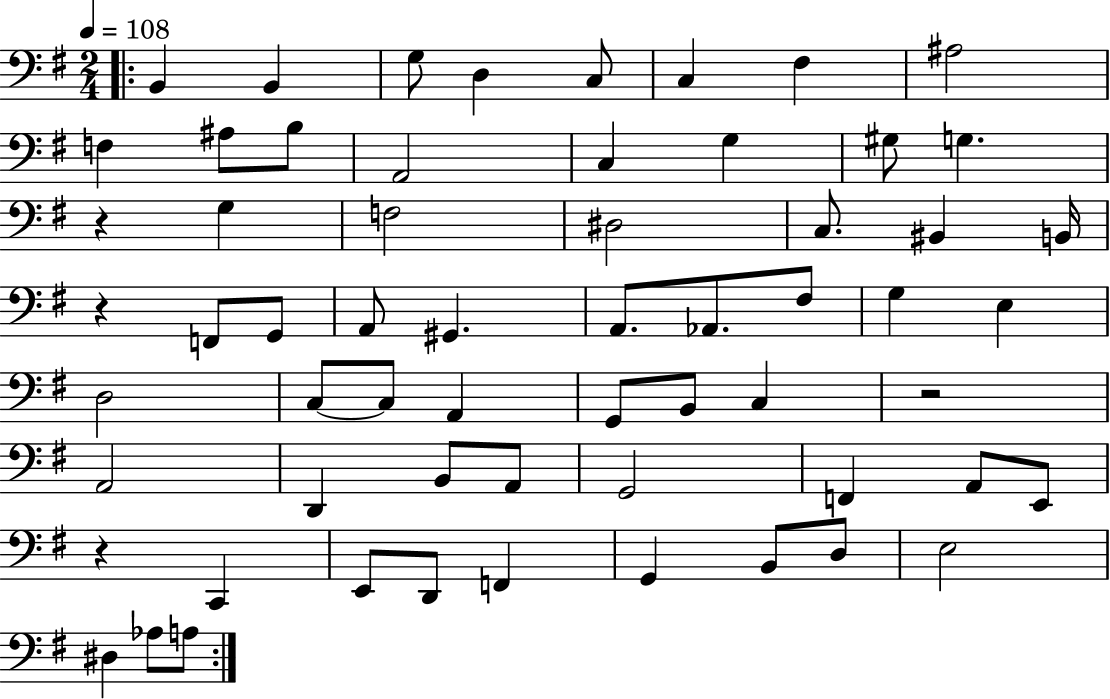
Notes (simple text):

B2/q B2/q G3/e D3/q C3/e C3/q F#3/q A#3/h F3/q A#3/e B3/e A2/h C3/q G3/q G#3/e G3/q. R/q G3/q F3/h D#3/h C3/e. B#2/q B2/s R/q F2/e G2/e A2/e G#2/q. A2/e. Ab2/e. F#3/e G3/q E3/q D3/h C3/e C3/e A2/q G2/e B2/e C3/q R/h A2/h D2/q B2/e A2/e G2/h F2/q A2/e E2/e R/q C2/q E2/e D2/e F2/q G2/q B2/e D3/e E3/h D#3/q Ab3/e A3/e